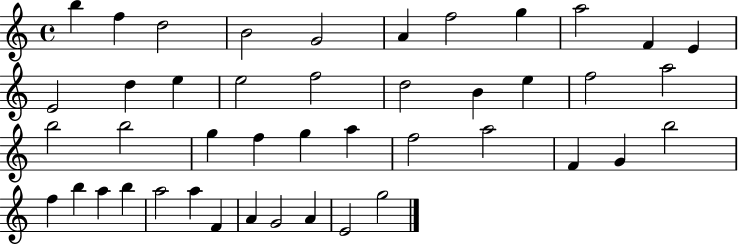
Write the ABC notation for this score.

X:1
T:
M:C
L:1/8
K:C
b2 f2 d4 | B4 G4 | A2 f4 g2 | a4 F2 E2 |
E4 d2 e2 | e4 f4 | d4 B2 e2 | f4 a4 |
b4 b4 | g2 f2 g2 a2 | f4 a4 | F2 G2 b4 |
f2 b2 a2 b2 | a4 a2 F2 | A2 G4 A2 | E4 g4 |]